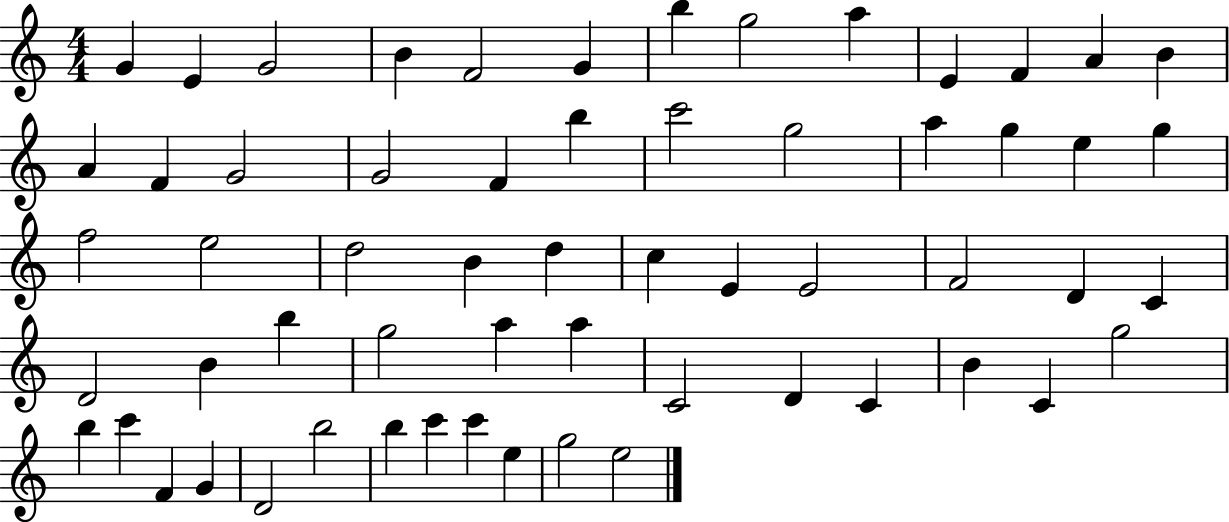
G4/q E4/q G4/h B4/q F4/h G4/q B5/q G5/h A5/q E4/q F4/q A4/q B4/q A4/q F4/q G4/h G4/h F4/q B5/q C6/h G5/h A5/q G5/q E5/q G5/q F5/h E5/h D5/h B4/q D5/q C5/q E4/q E4/h F4/h D4/q C4/q D4/h B4/q B5/q G5/h A5/q A5/q C4/h D4/q C4/q B4/q C4/q G5/h B5/q C6/q F4/q G4/q D4/h B5/h B5/q C6/q C6/q E5/q G5/h E5/h